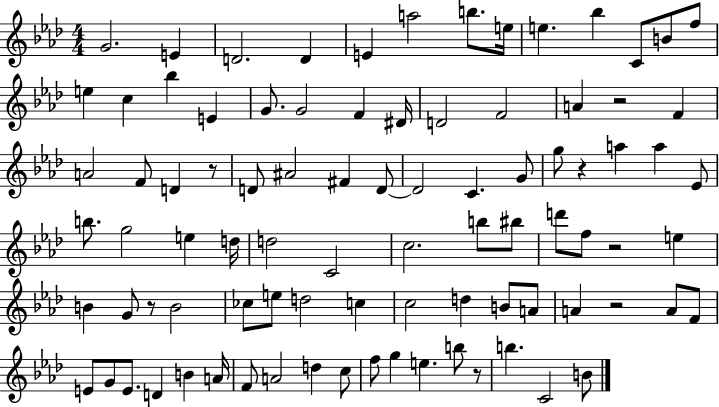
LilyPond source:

{
  \clef treble
  \numericTimeSignature
  \time 4/4
  \key aes \major
  g'2. e'4 | d'2. d'4 | e'4 a''2 b''8. e''16 | e''4. bes''4 c'8 b'8 f''8 | \break e''4 c''4 bes''4 e'4 | g'8. g'2 f'4 dis'16 | d'2 f'2 | a'4 r2 f'4 | \break a'2 f'8 d'4 r8 | d'8 ais'2 fis'4 d'8~ | d'2 c'4. g'8 | g''8 r4 a''4 a''4 ees'8 | \break b''8. g''2 e''4 d''16 | d''2 c'2 | c''2. b''8 bis''8 | d'''8 f''8 r2 e''4 | \break b'4 g'8 r8 b'2 | ces''8 e''8 d''2 c''4 | c''2 d''4 b'8 a'8 | a'4 r2 a'8 f'8 | \break e'8 g'8 e'8. d'4 b'4 a'16 | f'8 a'2 d''4 c''8 | f''8 g''4 e''4. b''8 r8 | b''4. c'2 b'8 | \break \bar "|."
}